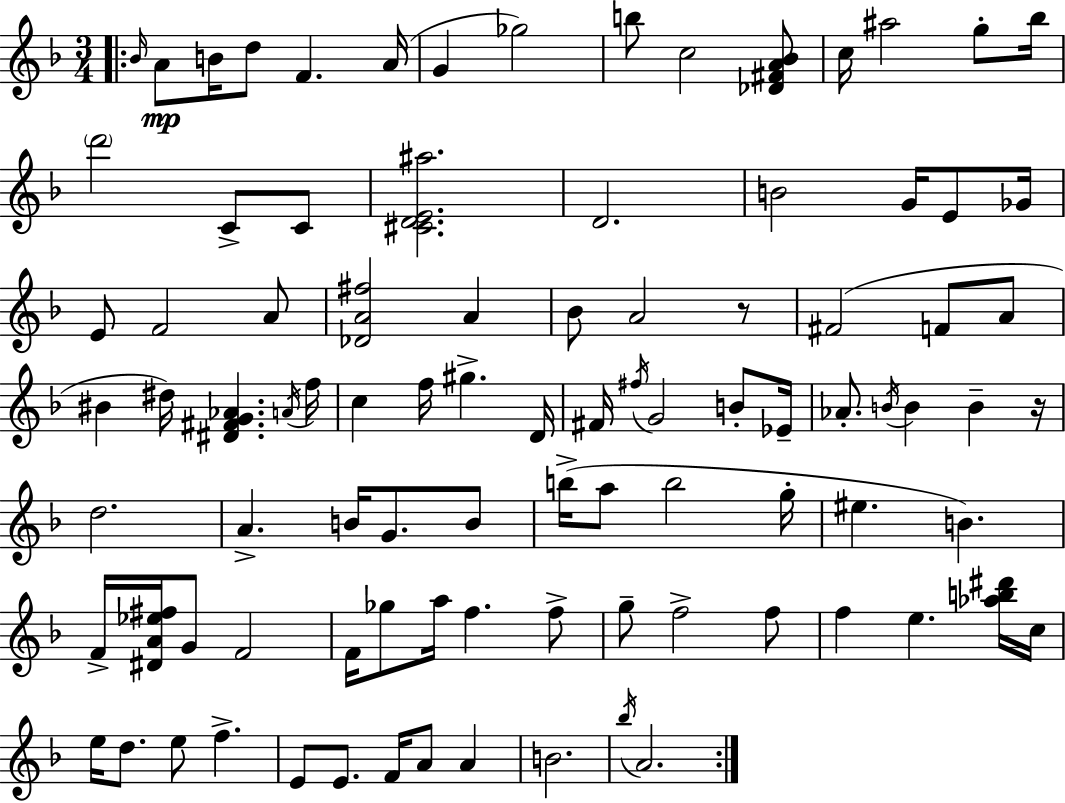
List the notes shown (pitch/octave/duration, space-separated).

{Bb4/s} A4/e B4/s D5/e F4/q. A4/s G4/q Gb5/h B5/e C5/h [Db4,F#4,A4,Bb4]/e C5/s A#5/h G5/e Bb5/s D6/h C4/e C4/e [C#4,D4,E4,A#5]/h. D4/h. B4/h G4/s E4/e Gb4/s E4/e F4/h A4/e [Db4,A4,F#5]/h A4/q Bb4/e A4/h R/e F#4/h F4/e A4/e B#4/q D#5/s [D#4,F#4,G4,Ab4]/q. {A4/s} F5/s C5/q F5/s G#5/q. D4/s F#4/s {F#5/s} G4/h B4/e Eb4/s Ab4/e. {B4/s} B4/q B4/q R/s D5/h. A4/q. B4/s G4/e. B4/e B5/s A5/e B5/h G5/s E#5/q. B4/q. F4/s [D#4,A4,Eb5,F#5]/s G4/e F4/h F4/s Gb5/e A5/s F5/q. F5/e G5/e F5/h F5/e F5/q E5/q. [Ab5,B5,D#6]/s C5/s E5/s D5/e. E5/e F5/q. E4/e E4/e. F4/s A4/e A4/q B4/h. {Bb5/s} A4/h.